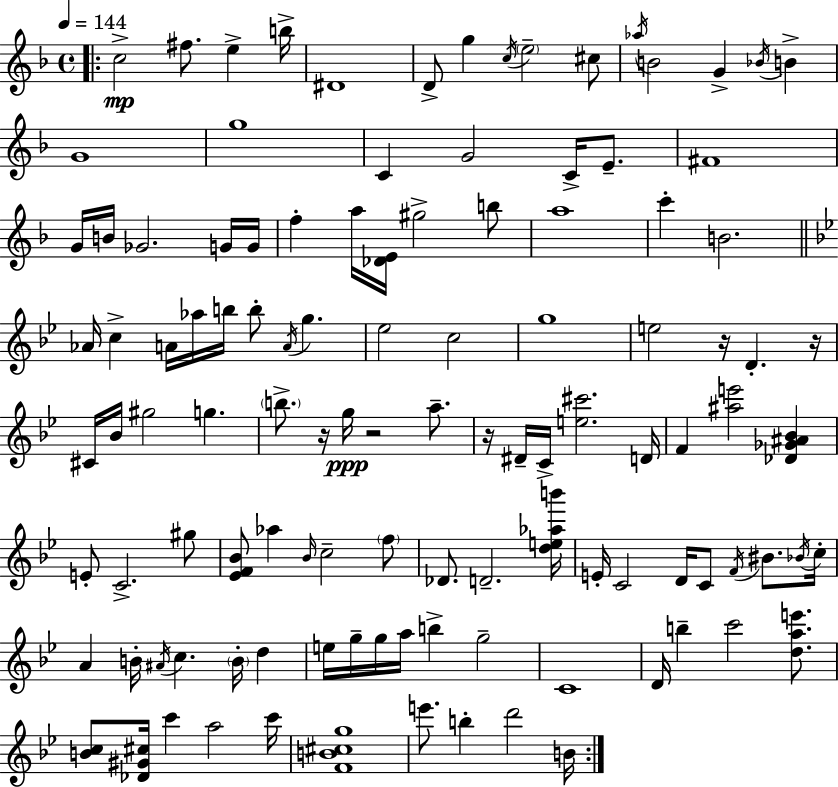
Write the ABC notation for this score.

X:1
T:
M:C
L:1/8
Q:1/4=144
K:Dm
|: !mp!!accent!c4 ^f3/2 !accent!e2 !accent!=b/2 | ^D8 | !accent!D g2 {/c/2} !tenuto!e4 ^c | {/_a/2} =B4 !accent!G2 {/_B/2} !accent!=B2 |
G8 | g8 | C2 G4 !accent!C/2 !tenuto!E3/2 | ^F8 |
G/2 =B/2 _G6 =G/2 =G/2 | .f2 a/2 [_DE]/2 !accent!^g4 =b | a8 | .c'2 =B6 ||
K:Bb
_A/2 !accent!c2 =A/2 _a/2 =b/2 .=b {/=A/2} g3 | e4 c4 | g8 | =e4 z/2 .D3 z/2 |
^C/2 B/2 ^g4 =g3 | !accent!=b3/2 z/2 !ppp!g/2 z4 !tenuto!a3/2 | z/2 !tenuto!^D/2 !accent!C/2 [=e^c']6 =D/2 | F2 [^a=e']4 [_D_G^AB]2 |
.=E !accent!C6 ^g | [EFB] _a2 {B/2} !tenuto!c4 f | _D3/2 !tenuto!=D6 [=d=e_a=b']/2 | .=E/2 C4 D/2 C {/F/2} ^B3/2 {/_B/2} .c/2 |
A2 .=B/2 {/^A/2} c3 .=B/2 d2 | =e/2 !tenuto!g/2 g/2 a/2 !accent!=b2 !tenuto!g4 | C8 | D/2 !tenuto!=b2 c'4 [da=e']3/2 |
[=Bc] [_D^G^c]/2 =c'2 a4 =c'/2 | [F=B^cg]8 | =e'3/2 .=b2 d'4 =B/2 :|